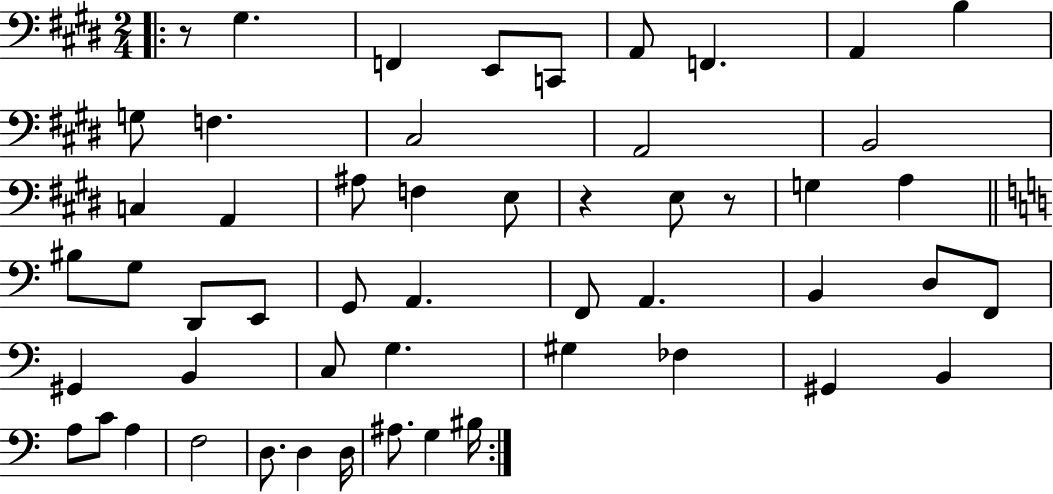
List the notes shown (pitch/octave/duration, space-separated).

R/e G#3/q. F2/q E2/e C2/e A2/e F2/q. A2/q B3/q G3/e F3/q. C#3/h A2/h B2/h C3/q A2/q A#3/e F3/q E3/e R/q E3/e R/e G3/q A3/q B#3/e G3/e D2/e E2/e G2/e A2/q. F2/e A2/q. B2/q D3/e F2/e G#2/q B2/q C3/e G3/q. G#3/q Fb3/q G#2/q B2/q A3/e C4/e A3/q F3/h D3/e. D3/q D3/s A#3/e. G3/q B#3/s